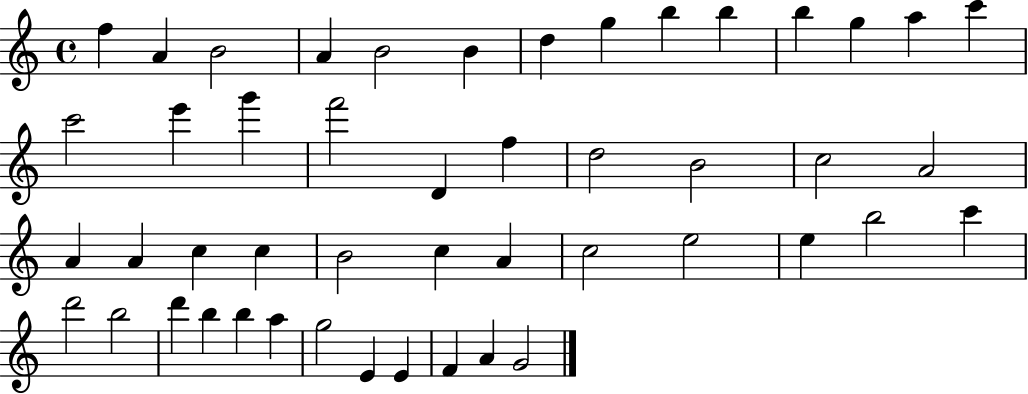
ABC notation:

X:1
T:
M:C
L:1/8
K:C
f2 A2 B4 | A2 B4 B2 | d2 g2 b2 b2 | b2 g2 a2 c'2 |
c'4 e'2 g'2 | f'4 D2 f2 | d4 B4 | c4 A4 |
A2 A2 c2 c2 | B4 c2 A2 | c4 e4 | e2 b4 c'2 |
d'4 b4 | d'2 b2 b2 a2 | g4 E2 E2 | F2 A2 G4 |]